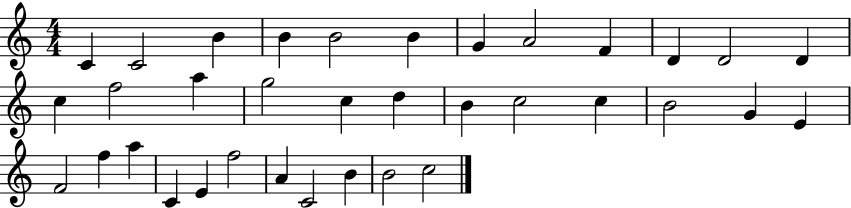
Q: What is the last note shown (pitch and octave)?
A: C5